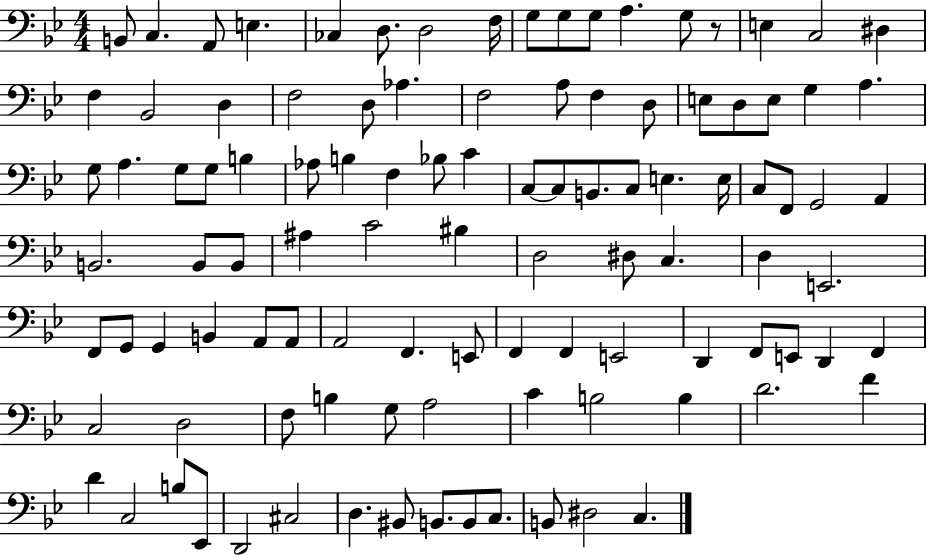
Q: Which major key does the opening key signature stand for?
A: Bb major